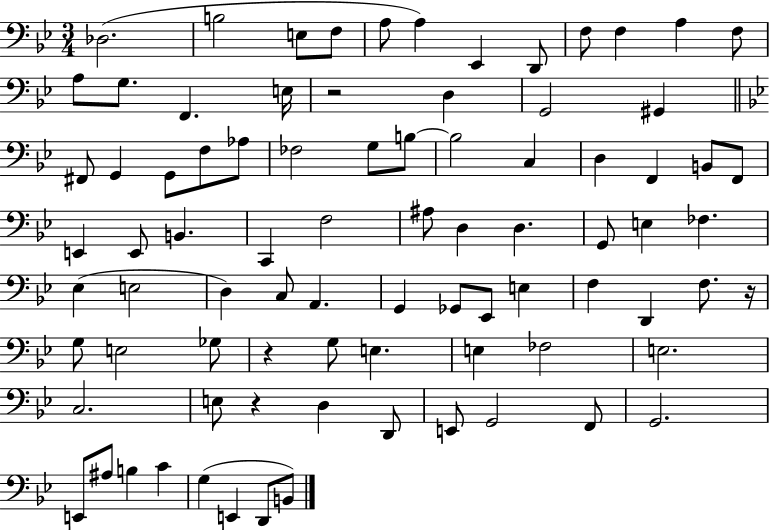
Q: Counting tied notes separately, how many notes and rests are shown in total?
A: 84